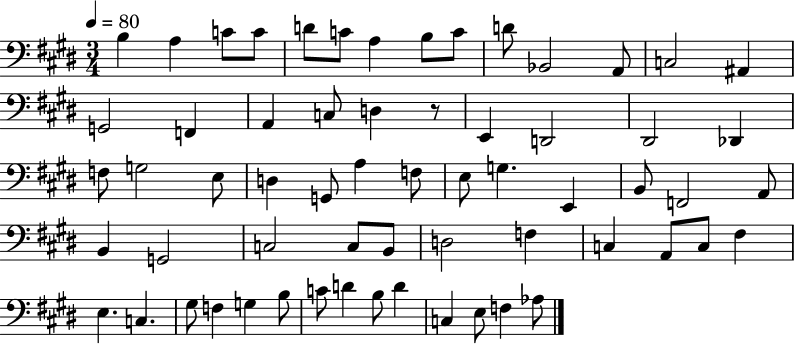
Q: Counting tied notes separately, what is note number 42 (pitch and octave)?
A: D3